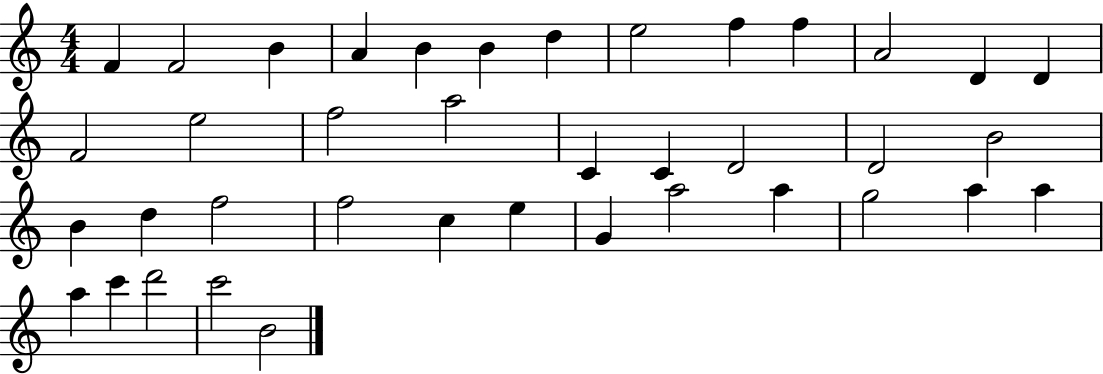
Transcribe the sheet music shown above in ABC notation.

X:1
T:
M:4/4
L:1/8
K:C
F2 F4 B2 | A2 B2 B2 d2 | e4 f2 f2 | A4 D2 D2 |
F4 e4 | f4 a4 | C2 C2 D4 | D4 B4 |
B2 d2 f4 | f4 c2 e2 | G2 a4 a2 | g4 a2 a2 |
a2 c'2 d'4 | c'4 B4 |]